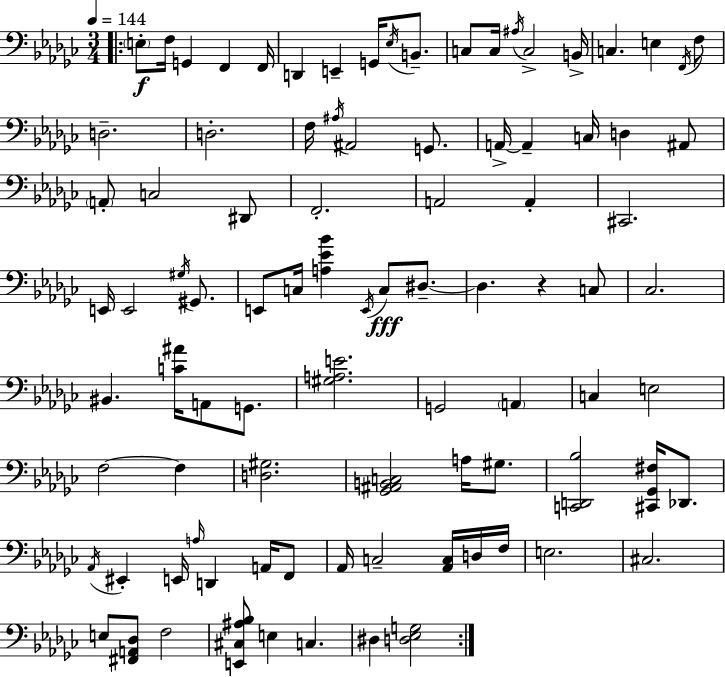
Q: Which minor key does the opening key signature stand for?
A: Eb minor